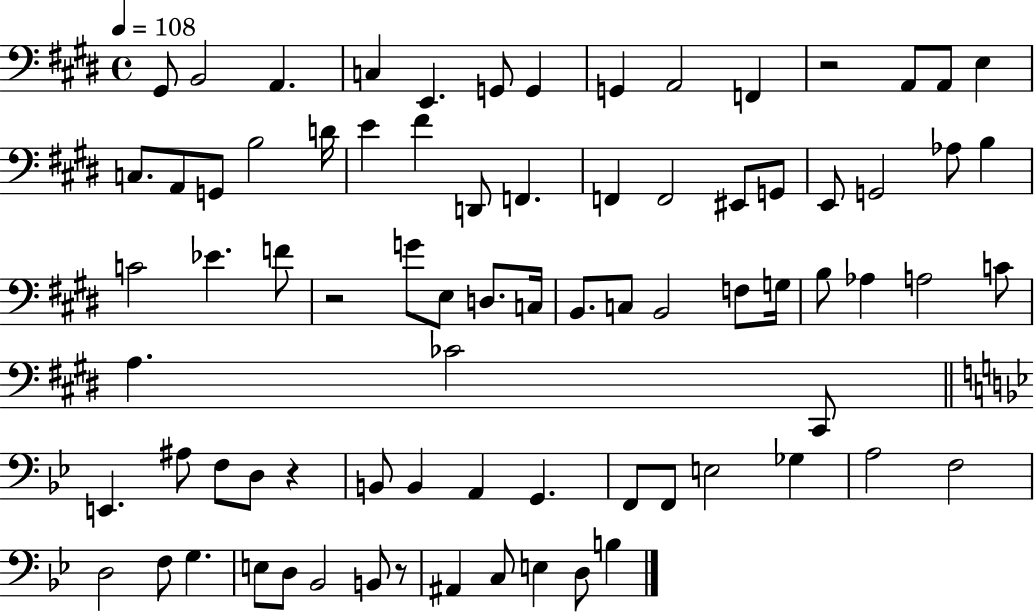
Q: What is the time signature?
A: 4/4